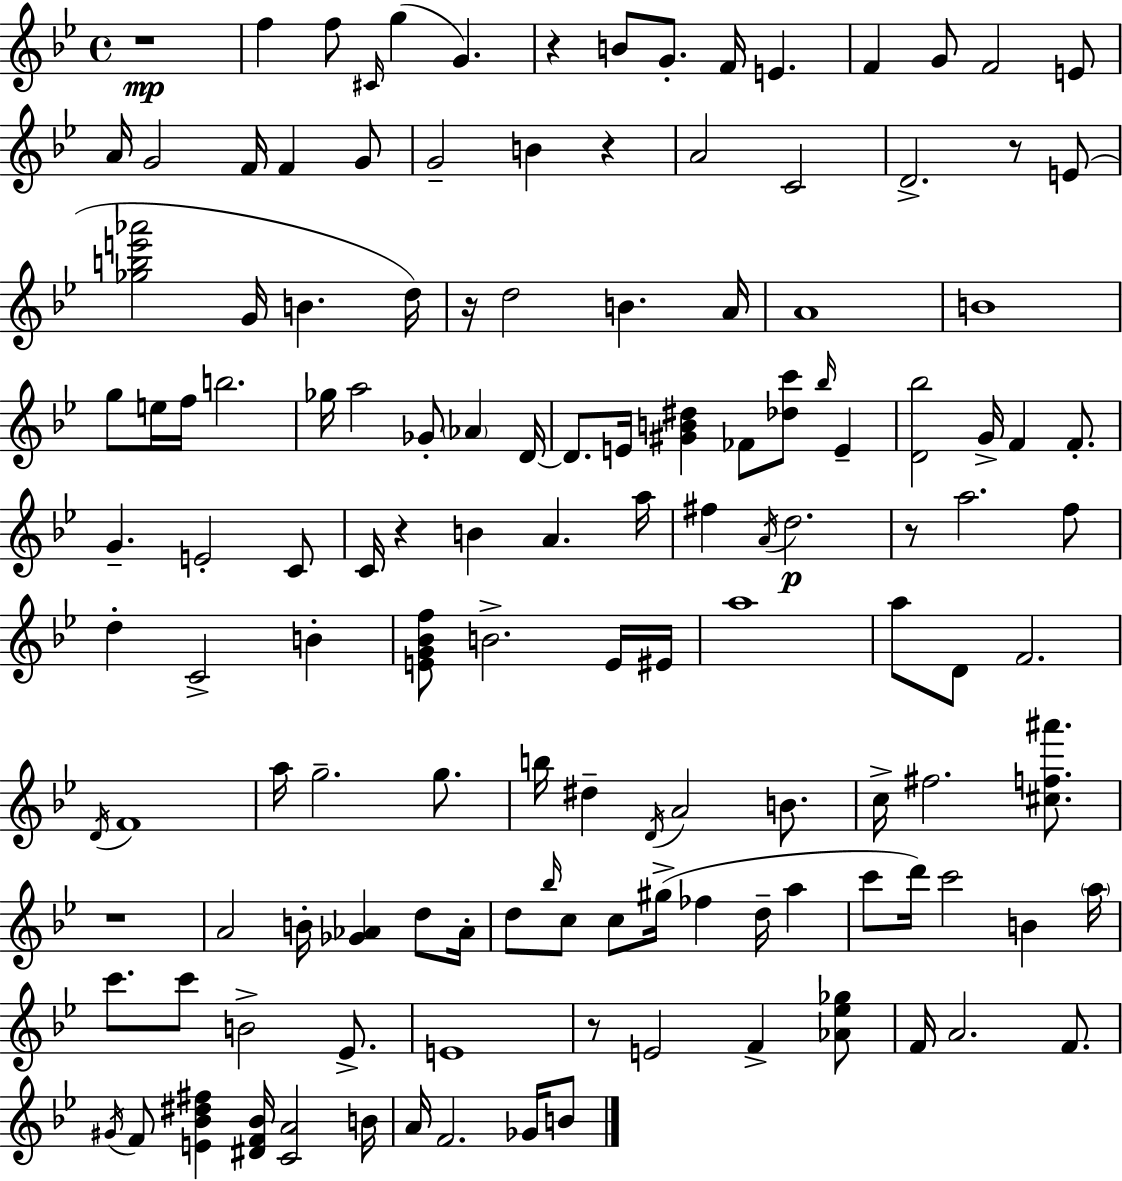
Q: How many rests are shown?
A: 9